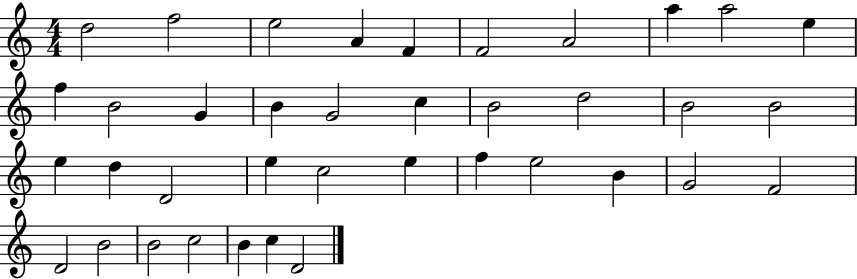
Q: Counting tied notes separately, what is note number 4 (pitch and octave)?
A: A4